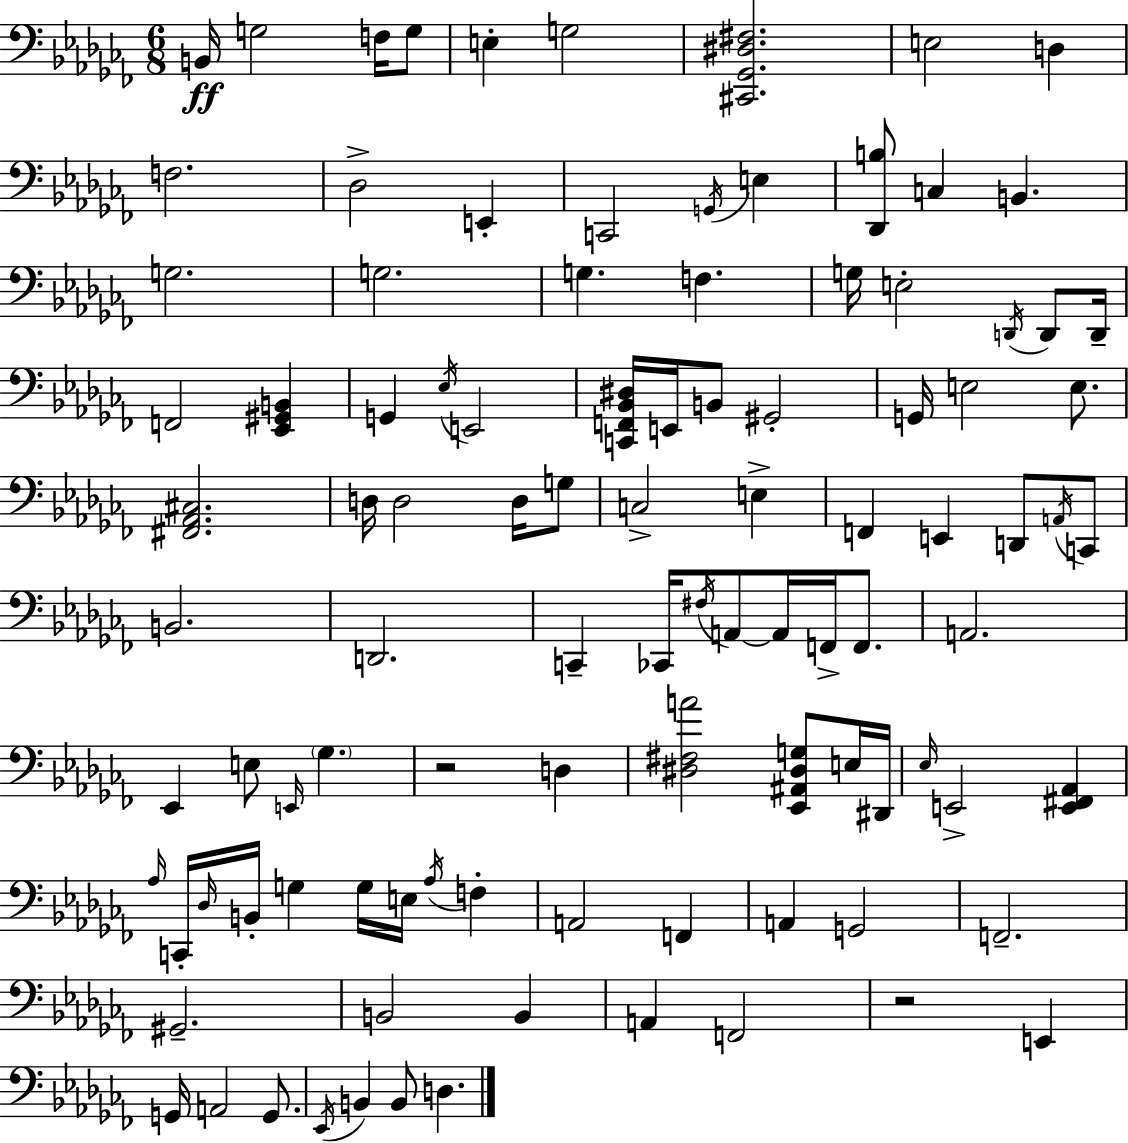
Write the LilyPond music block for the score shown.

{
  \clef bass
  \numericTimeSignature
  \time 6/8
  \key aes \minor
  b,16\ff g2 f16 g8 | e4-. g2 | <cis, ges, dis fis>2. | e2 d4 | \break f2. | des2-> e,4-. | c,2 \acciaccatura { g,16 } e4 | <des, b>8 c4 b,4. | \break g2. | g2. | g4. f4. | g16 e2-. \acciaccatura { d,16 } d,8 d,16-- | \break f,2 <ees, gis, b,>4 | g,4 \acciaccatura { ees16 } e,2 | <c, f, bes, dis>16 e,16 b,8 gis,2-. | g,16 e2 e8. | \break <fis, aes, cis>2. | d16 d2 d16 g8 | c2-> e4-> | f,4 e,4 d,8 \acciaccatura { a,16 } c,8 | \break b,2. | d,2. | c,4-- ces,16 \acciaccatura { fis16 } a,8~ a,16 f,16-> f,8. | a,2. | \break ees,4 e8 \grace { e,16 } \parenthesize ges4. | r2 d4 | <dis fis a'>2 <ees, ais, dis g>8 e16 dis,16 | \grace { ees16 } e,2-> <e, fis, aes,>4 | \break \grace { aes16 } c,16-. \grace { des16 } b,16-. g4 g16 e16 \acciaccatura { aes16 } f4-. | a,2 f,4 | a,4 g,2 | f,2.-- | \break gis,2.-- | b,2 b,4 | a,4 f,2 | r2 e,4 | \break g,16 a,2 g,8. | \acciaccatura { ees,16 } b,4 b,8 d4. | \bar "|."
}